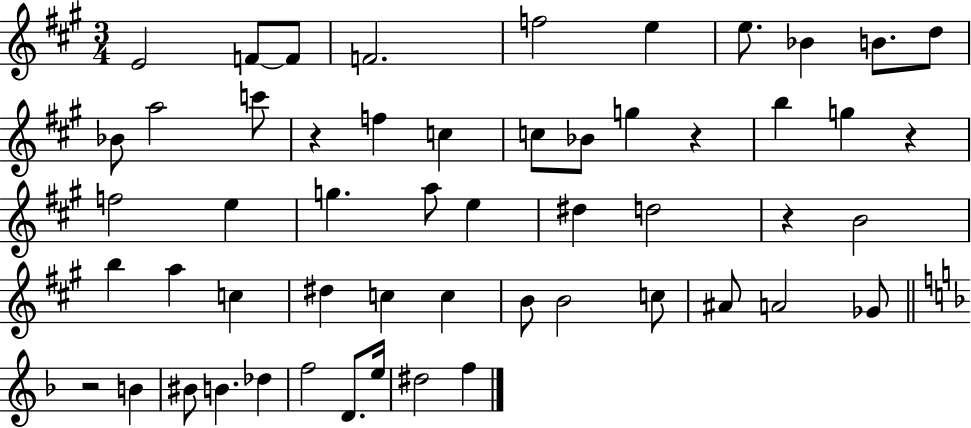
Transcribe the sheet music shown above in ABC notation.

X:1
T:
M:3/4
L:1/8
K:A
E4 =F- =F | =F6 | =f4 e2 | e3/2 _B2 =B3/2 d |
_B a4 =c' | z2 =f2 =c2 | =c _B =g2 z2 | b2 =g2 z2 |
=f4 e2 | =g3 a e2 | ^d2 =d4 | z2 B4 |
b2 a2 =c2 | ^d2 =c2 =c2 | B B4 =c | ^A =A4 _G ||
K:Dm
z4 =B2 | ^B =B3 _d2 | f4 D3/2 e/2 | ^d4 f2 |]